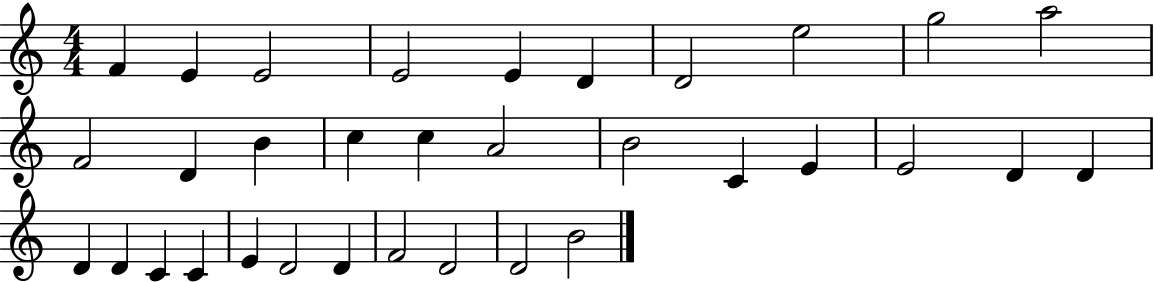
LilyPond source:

{
  \clef treble
  \numericTimeSignature
  \time 4/4
  \key c \major
  f'4 e'4 e'2 | e'2 e'4 d'4 | d'2 e''2 | g''2 a''2 | \break f'2 d'4 b'4 | c''4 c''4 a'2 | b'2 c'4 e'4 | e'2 d'4 d'4 | \break d'4 d'4 c'4 c'4 | e'4 d'2 d'4 | f'2 d'2 | d'2 b'2 | \break \bar "|."
}